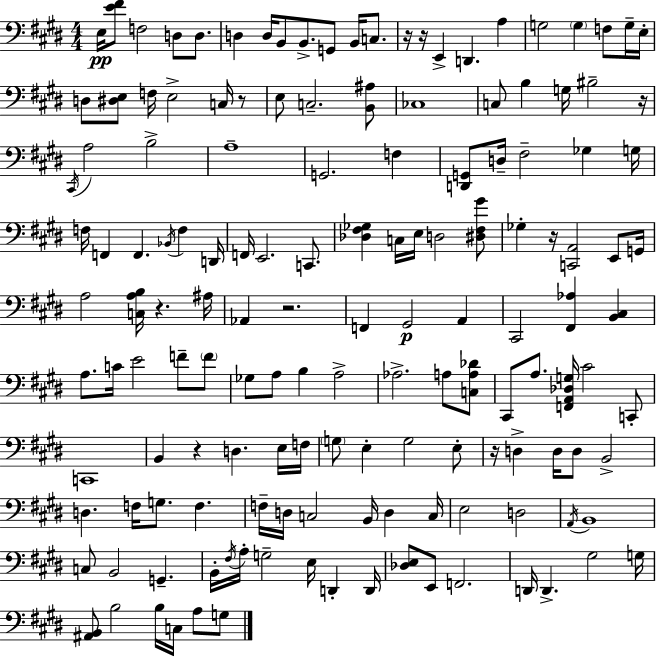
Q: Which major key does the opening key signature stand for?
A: E major